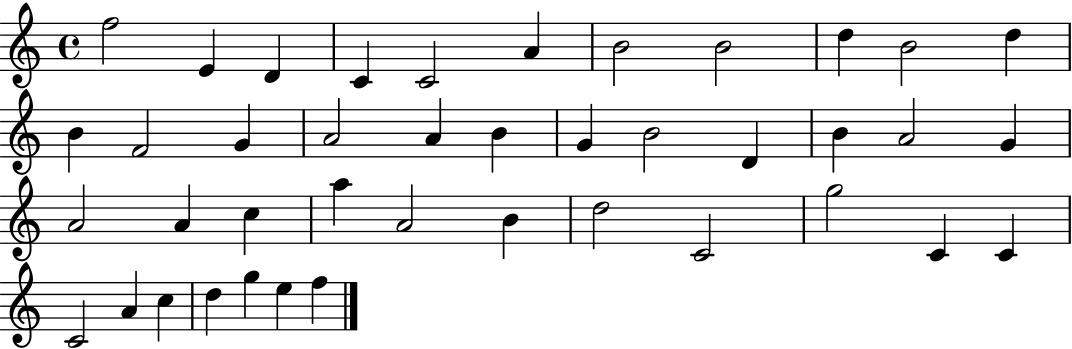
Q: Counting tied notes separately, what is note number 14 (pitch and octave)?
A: G4